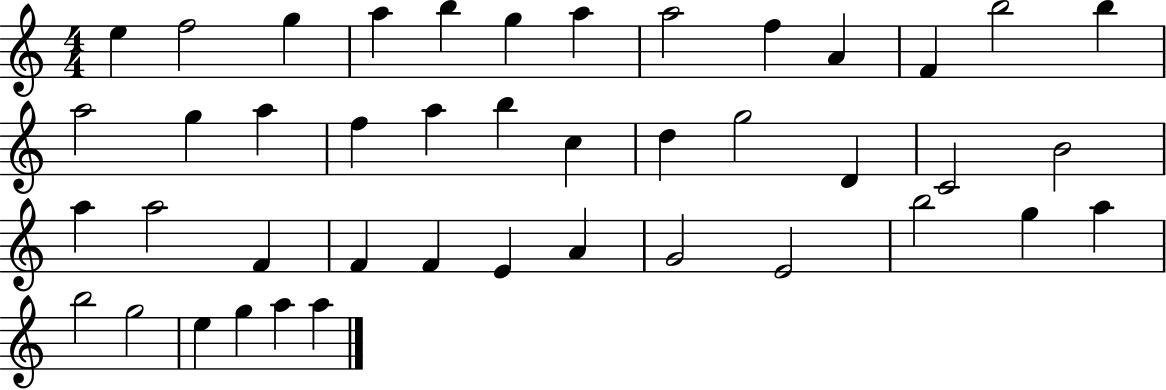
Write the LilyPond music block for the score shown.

{
  \clef treble
  \numericTimeSignature
  \time 4/4
  \key c \major
  e''4 f''2 g''4 | a''4 b''4 g''4 a''4 | a''2 f''4 a'4 | f'4 b''2 b''4 | \break a''2 g''4 a''4 | f''4 a''4 b''4 c''4 | d''4 g''2 d'4 | c'2 b'2 | \break a''4 a''2 f'4 | f'4 f'4 e'4 a'4 | g'2 e'2 | b''2 g''4 a''4 | \break b''2 g''2 | e''4 g''4 a''4 a''4 | \bar "|."
}